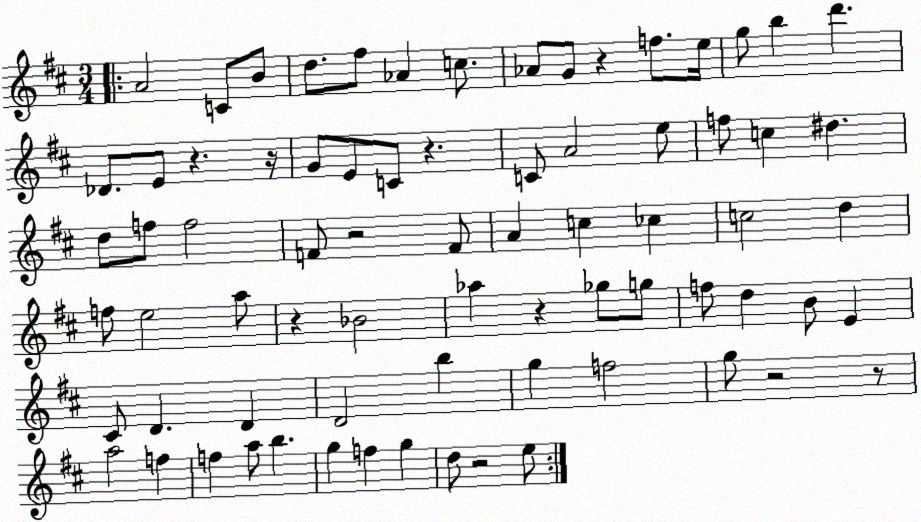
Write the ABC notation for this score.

X:1
T:
M:3/4
L:1/8
K:D
|: A4 =C B | d3/2 f _A2 =c3/2 | _A G z2 =f3/2 e/2 | g b2 d'3 |
_D3/2 E z3 z/2 | G E =C z3 | =C A4 e | =f =c2 ^d3 |
d =f =f4 | =F z4 =F | A2 =c2 _c2 | =c4 d2 |
=f e4 a | z2 _B4 | _a2 z2 _g =g | =f d2 B E2 |
C D3 D2 | D4 b2 | g2 =f4 | g z4 z |
a4 =f2 | =f2 a b3 | g2 =f2 g2 | d z4 e :|